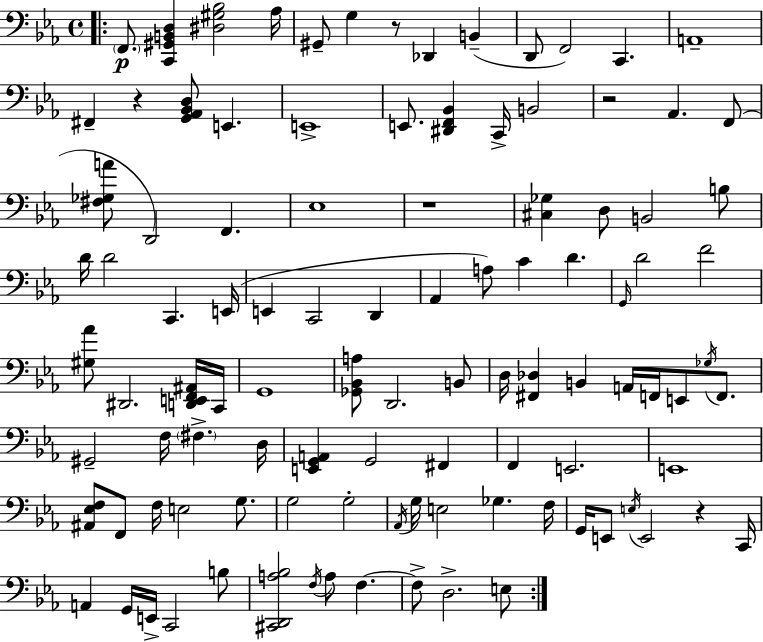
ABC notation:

X:1
T:
M:C
L:1/8
K:Cm clef=bass
|: !p!F,,3/2 [C,,^G,,=B,,D,]2 [^D,^G,_B,]4 A,/2 | !tenuto!^G,, =G,2 z _D,,2 (!tenuto!=B,,2 | D,, F,,4) C,,3 | !tenuto!=A,,8 |
!tenuto!^F,,2 z2 [G,,A,,B,,D,] =E,,3 | !accent!=E,,8 | =E,,3/2 [^D,,F,,B,,]2 !accent!C,,/2 =B,,4 | z4 A,,3 (F,, |
[^F,_G,=A] D,,4) =F,,3 | E,8 | z8 | [^C,_G,]2 D, =B,,4 =B, |
D/2 D4 C,,3 (=E,,/2 | =E,,2 C,,4 D,,2 | A,,2 =A,) C2 D3 | {G,,/2} D4 F4 |
[^G,A] ^D,,6 [=D,,=E,,F,,^A,,]/2 C,,/2 | G,,8 | [_G,,B,,=A,] D,,6 =B,, | D,/2 [^F,,_D,]2 =B,,2 =A,,/2 =F,,/2 =E,, {/_G,/2} =F,,3/2 |
!tenuto!^G,,4 F,/2 !accent!^F,3 D,/2 | [=E,,G,,=A,,]2 G,,4 ^F,,2 | F,,2 =E,,6 | =E,,8 |
[^A,,E,F,] F,, F,/2 =E,4 G,3/2 | G,4 .G,4 | {/A,,/2} G,/2 =E,4 _G,3 F,/2 | G,,/2 =E,, {/=E,/2} =E,,4 z2 C,,/2 |
=A,,2 G,,/2 !accent!=E,,/2 C,,4 =B, | [^C,,D,,=A,B,]4 {/F,/2} =A, F,3- | !accent!F, !accent!D,6 =E, :|